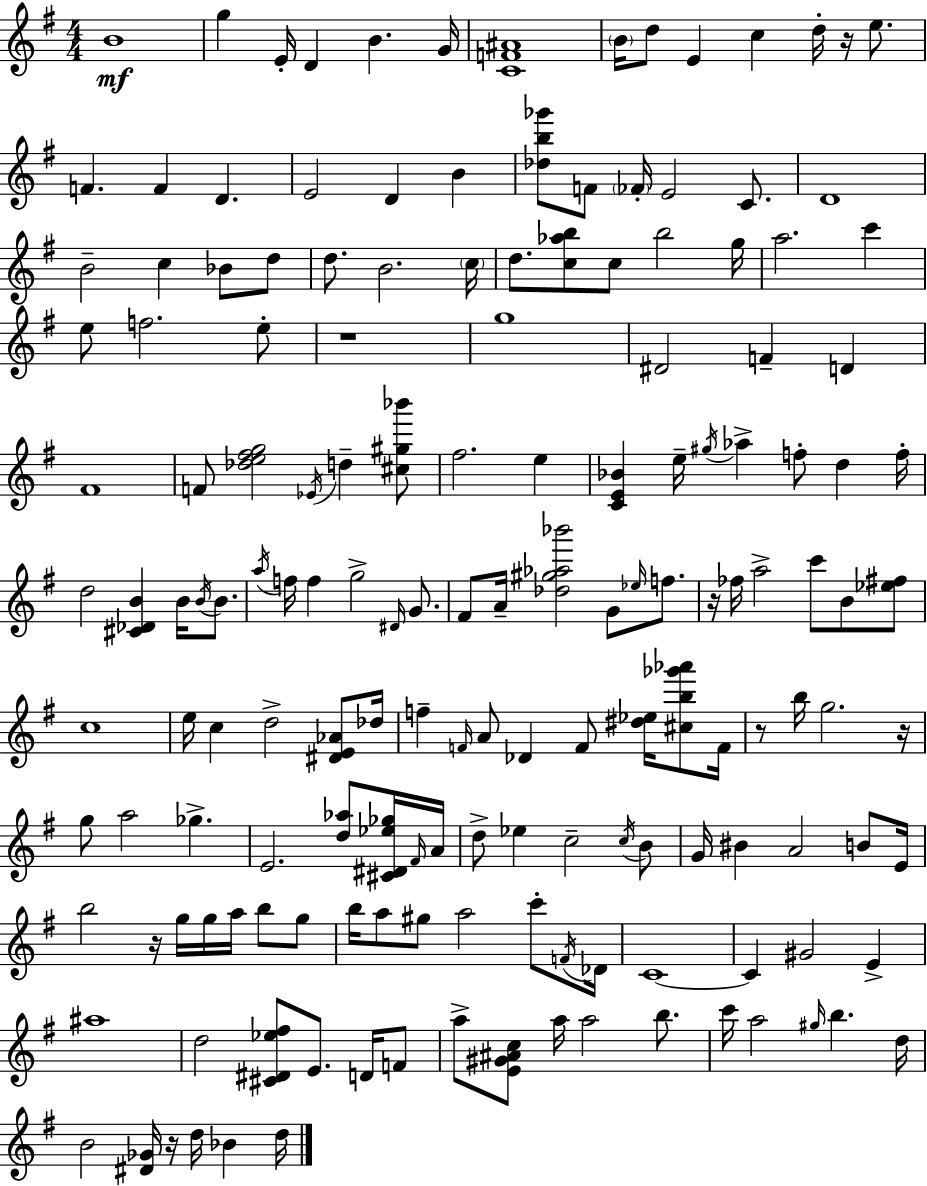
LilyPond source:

{
  \clef treble
  \numericTimeSignature
  \time 4/4
  \key e \minor
  b'1\mf | g''4 e'16-. d'4 b'4. g'16 | <c' f' ais'>1 | \parenthesize b'16 d''8 e'4 c''4 d''16-. r16 e''8. | \break f'4. f'4 d'4. | e'2 d'4 b'4 | <des'' b'' ges'''>8 f'8 \parenthesize fes'16-. e'2 c'8. | d'1 | \break b'2-- c''4 bes'8 d''8 | d''8. b'2. \parenthesize c''16 | d''8. <c'' aes'' b''>8 c''8 b''2 g''16 | a''2. c'''4 | \break e''8 f''2. e''8-. | r1 | g''1 | dis'2 f'4-- d'4 | \break fis'1 | f'8 <des'' e'' fis'' g''>2 \acciaccatura { ees'16 } d''4-- <cis'' gis'' bes'''>8 | fis''2. e''4 | <c' e' bes'>4 e''16-- \acciaccatura { gis''16 } aes''4-> f''8-. d''4 f''16-. | \break d''2 <cis' des' b'>4 b'16 \acciaccatura { b'16 } b'8. | \acciaccatura { a''16 } f''16 f''4 g''2-> \grace { dis'16 } g'8. | fis'8 a'16-- <des'' gis'' aes'' bes'''>2 g'8 \grace { ees''16 } f''8. | r16 fes''16 a''2-> c'''8 b'8 <ees'' fis''>8 | \break c''1 | e''16 c''4 d''2-> <dis' e' aes'>8 des''16 | f''4-- \grace { f'16 } a'8 des'4 f'8 <dis'' ees''>16 <cis'' b'' ges''' aes'''>8 f'16 | r8 b''16 g''2. r16 | \break g''8 a''2 ges''4.-> | e'2. <d'' aes''>8 <cis' dis' ees'' ges''>16 \grace { fis'16 } a'16 | d''8-> ees''4 c''2-- \acciaccatura { c''16 } b'8 | g'16 bis'4 a'2 b'8 e'16 | \break b''2 r16 g''16 g''16 a''16 b''8 g''8 | b''16 a''8 gis''8 a''2 c'''8-. \acciaccatura { f'16 } des'16 | c'1~ | c'4 gis'2 e'4-> | \break ais''1 | d''2 <cis' dis' ees'' fis''>8 e'8. d'16 f'8 | a''8-> <e' gis' ais' c''>8 a''16 a''2 b''8. | c'''16 a''2 \grace { gis''16 } b''4. d''16 | \break b'2 <dis' ges'>16 r16 d''16 bes'4 d''16 | \bar "|."
}